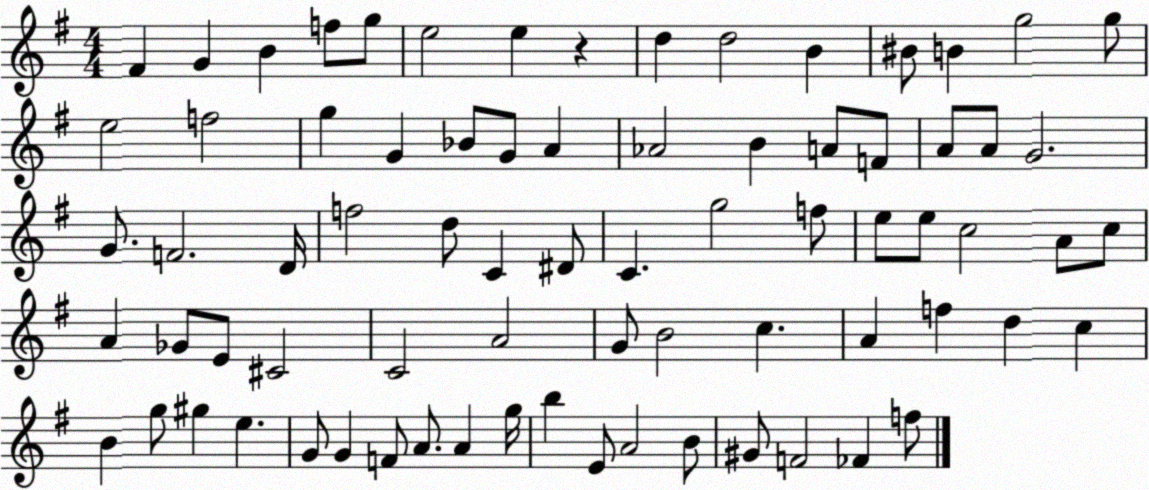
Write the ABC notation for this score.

X:1
T:
M:4/4
L:1/8
K:G
F2 G2 B2 =f g | e4 e2 z2 | d2 d4 B2 | ^B =B2 g4 g |
e4 =f4 | g2 G2 _B G A2 | _A4 B2 =A =F | A A G6 |
G3/2 =F6 D/2 | =f4 d C2 ^D | C3 g4 =f | e e c4 A c |
A2 _G E ^C4 | C4 A4 | G B4 c3 | A2 =f2 d2 c2 |
B2 g ^g2 e3 | G G2 =F A3/2 A2 g/2 | b2 E A4 B | ^G =F4 _F2 =f |]